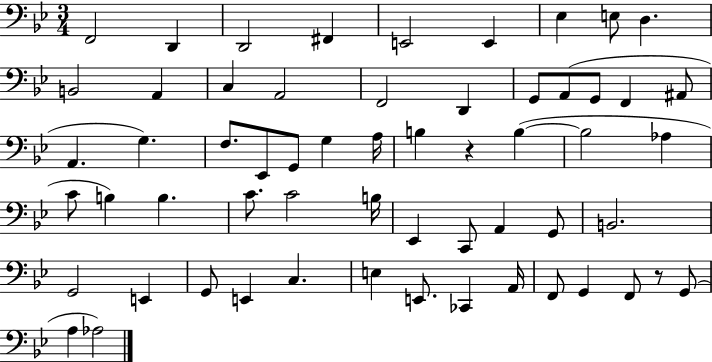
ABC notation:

X:1
T:
M:3/4
L:1/8
K:Bb clef=bass
F,,4 D,,2 | D,,4 ^F,,2 | =E,,4 =E,,2 | E,2 =E, D,3 |
=B,,4 A,,2 | C,2 A,,4 | F,,4 D,,2 | G,, (A,, G,, F,,2 ^A,, |
A,,3 G,3) | F,3/2 E,, G,, G,2 A,/2 | =B,2 z2 (=B,2- | =B,4 _A,2 |
C =B,2) =B,3 | C3/2 C4 =B,/2 | E,,2 C,, A,,2 G,, | =B,,6 |
G,,4 =E,,2 | G,, =E,,2 C,3 | =E,2 =E,,3/2 _C,,2 A,,/2 | F,, G,,2 F,, z (G,, |
A,2 _A,4) |]